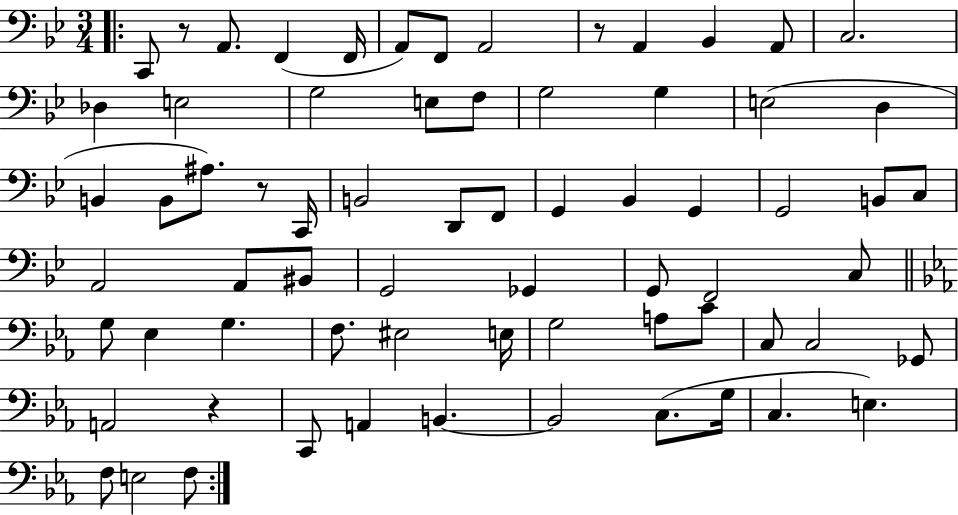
{
  \clef bass
  \numericTimeSignature
  \time 3/4
  \key bes \major
  \repeat volta 2 { \bar ".|:" c,8 r8 a,8. f,4( f,16 | a,8) f,8 a,2 | r8 a,4 bes,4 a,8 | c2. | \break des4 e2 | g2 e8 f8 | g2 g4 | e2( d4 | \break b,4 b,8 ais8.) r8 c,16 | b,2 d,8 f,8 | g,4 bes,4 g,4 | g,2 b,8 c8 | \break a,2 a,8 bis,8 | g,2 ges,4 | g,8 f,2 c8 | \bar "||" \break \key ees \major g8 ees4 g4. | f8. eis2 e16 | g2 a8 c'8 | c8 c2 ges,8 | \break a,2 r4 | c,8 a,4 b,4.~ | b,2 c8.( g16 | c4. e4.) | \break f8 e2 f8 | }
}